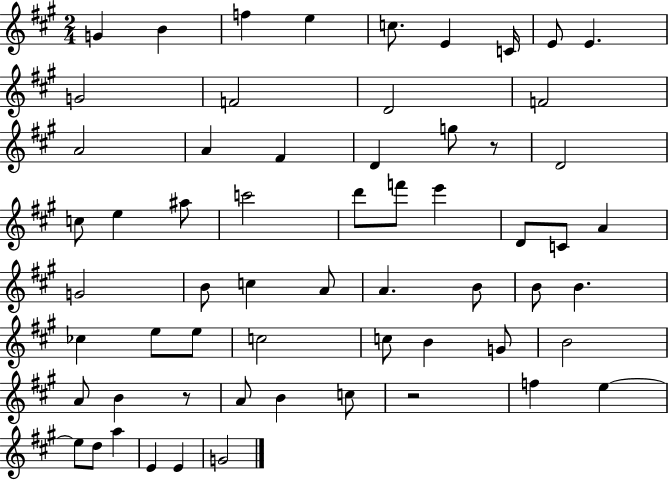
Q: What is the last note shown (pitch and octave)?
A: G4